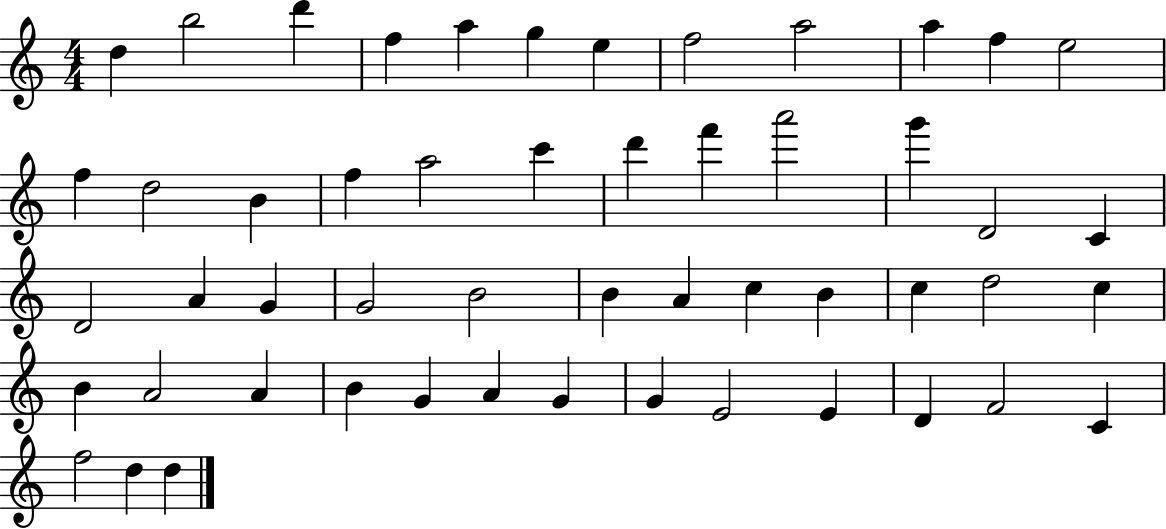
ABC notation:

X:1
T:
M:4/4
L:1/8
K:C
d2 b4 d'2 | f2 a2 g2 e2 | f4 a4 | a2 f2 e4 |
f2 d4 B2 | f2 a4 c'2 | d'2 f'2 a'4 | g'2 D4 C2 |
D4 A2 G2 | G4 B4 | B2 A2 c2 B2 | c2 d4 c2 |
B2 A4 A2 | B2 G2 A2 G2 | G2 E4 E2 | D2 F4 C2 |
f4 d2 d2 |]